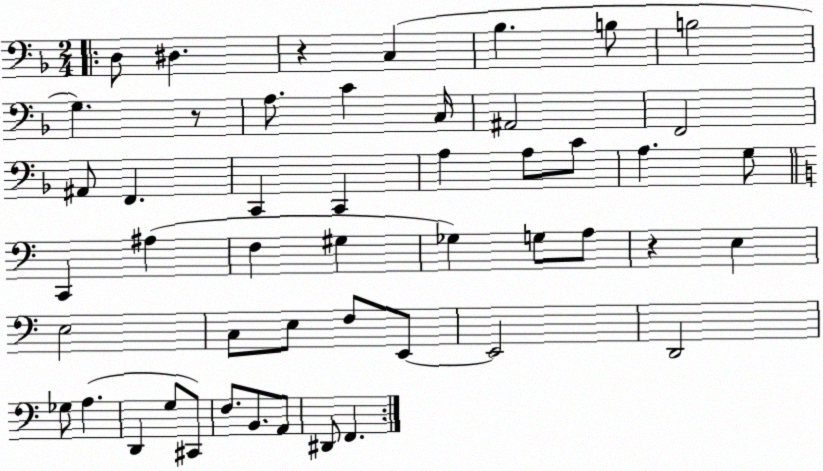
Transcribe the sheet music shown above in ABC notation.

X:1
T:
M:2/4
L:1/8
K:F clef=bass
|: D, ^D,3 | z2 (C,2 | B,3 =B, | =B,4 |
G,3) z | A,3/2 C2 C,/2 | ^A,,4 | F,,4 |
^A,, F,,3 | C,,2 C,,2 | A,2 A, C | A,3 G, ||
K:C clef=bass
C,,2 (^A,2 | F,2 ^G,2 | _G,2) =G, A, | z2 E,2 |
E,4 | C, E, F, E,,- | E,,4 | D,,4 |
_G, (A,3 | D,,2 G, ^C,,) | F,3/2 B,,3/2 A,, | ^D,, F,,3 :|